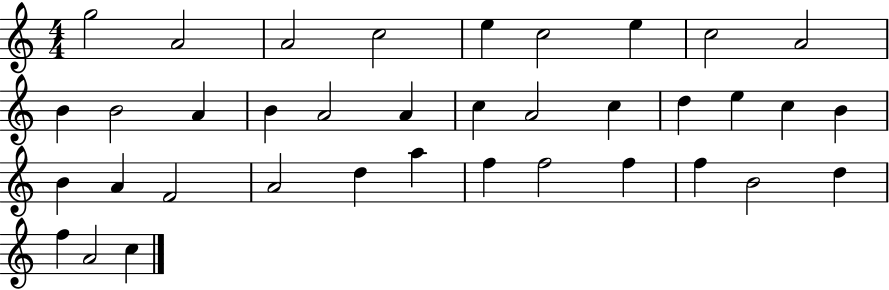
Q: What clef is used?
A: treble